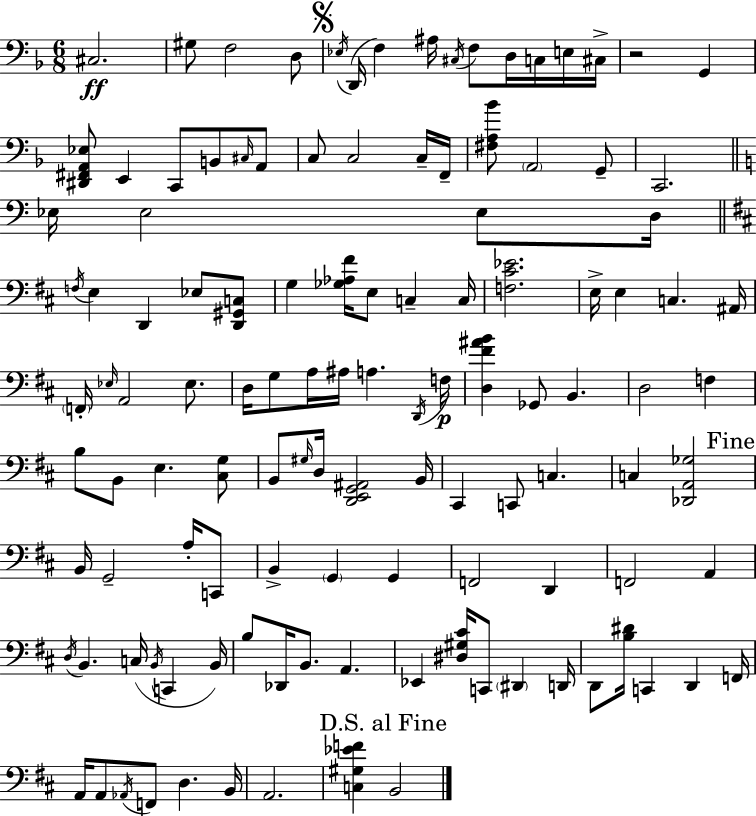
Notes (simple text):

C#3/h. G#3/e F3/h D3/e {Eb3/s} D2/s F3/q A#3/s {C#3/s} F3/e D3/s C3/s E3/s C#3/s R/h G2/q [D#2,F#2,A2,Eb3]/e E2/q C2/e B2/e {C#3/s} A2/e C3/e C3/h C3/s F2/s [F#3,A3,Bb4]/e A2/h G2/e C2/h. Eb3/s Eb3/h Eb3/e D3/s {F3/s} E3/q D2/q Eb3/e [D2,G#2,C3]/e G3/q [Gb3,Ab3,F#4]/s E3/e C3/q C3/s [F3,C#4,Eb4]/h. E3/s E3/q C3/q. A#2/s F2/s {Eb3/s} A2/h Eb3/e. D3/s G3/e A3/s A#3/s A3/q. {D2/s} F3/s [D3,F#4,A#4,B4]/q Gb2/e B2/q. D3/h F3/q B3/e B2/e E3/q. [C#3,G3]/e B2/e {G#3/s} D3/s [D2,E2,G2,A#2]/h B2/s C#2/q C2/e C3/q. C3/q [Db2,A2,Gb3]/h B2/s G2/h A3/s C2/e B2/q G2/q G2/q F2/h D2/q F2/h A2/q {D3/s} B2/q. C3/s {B2/s} C2/q B2/s B3/e Db2/s B2/e. A2/q. Eb2/q [D#3,G#3,C#4]/s C2/e D#2/q D2/s D2/e [B3,D#4]/s C2/q D2/q F2/s A2/s A2/e {Ab2/s} F2/e D3/q. B2/s A2/h. [C3,G#3,Eb4,F4]/q B2/h